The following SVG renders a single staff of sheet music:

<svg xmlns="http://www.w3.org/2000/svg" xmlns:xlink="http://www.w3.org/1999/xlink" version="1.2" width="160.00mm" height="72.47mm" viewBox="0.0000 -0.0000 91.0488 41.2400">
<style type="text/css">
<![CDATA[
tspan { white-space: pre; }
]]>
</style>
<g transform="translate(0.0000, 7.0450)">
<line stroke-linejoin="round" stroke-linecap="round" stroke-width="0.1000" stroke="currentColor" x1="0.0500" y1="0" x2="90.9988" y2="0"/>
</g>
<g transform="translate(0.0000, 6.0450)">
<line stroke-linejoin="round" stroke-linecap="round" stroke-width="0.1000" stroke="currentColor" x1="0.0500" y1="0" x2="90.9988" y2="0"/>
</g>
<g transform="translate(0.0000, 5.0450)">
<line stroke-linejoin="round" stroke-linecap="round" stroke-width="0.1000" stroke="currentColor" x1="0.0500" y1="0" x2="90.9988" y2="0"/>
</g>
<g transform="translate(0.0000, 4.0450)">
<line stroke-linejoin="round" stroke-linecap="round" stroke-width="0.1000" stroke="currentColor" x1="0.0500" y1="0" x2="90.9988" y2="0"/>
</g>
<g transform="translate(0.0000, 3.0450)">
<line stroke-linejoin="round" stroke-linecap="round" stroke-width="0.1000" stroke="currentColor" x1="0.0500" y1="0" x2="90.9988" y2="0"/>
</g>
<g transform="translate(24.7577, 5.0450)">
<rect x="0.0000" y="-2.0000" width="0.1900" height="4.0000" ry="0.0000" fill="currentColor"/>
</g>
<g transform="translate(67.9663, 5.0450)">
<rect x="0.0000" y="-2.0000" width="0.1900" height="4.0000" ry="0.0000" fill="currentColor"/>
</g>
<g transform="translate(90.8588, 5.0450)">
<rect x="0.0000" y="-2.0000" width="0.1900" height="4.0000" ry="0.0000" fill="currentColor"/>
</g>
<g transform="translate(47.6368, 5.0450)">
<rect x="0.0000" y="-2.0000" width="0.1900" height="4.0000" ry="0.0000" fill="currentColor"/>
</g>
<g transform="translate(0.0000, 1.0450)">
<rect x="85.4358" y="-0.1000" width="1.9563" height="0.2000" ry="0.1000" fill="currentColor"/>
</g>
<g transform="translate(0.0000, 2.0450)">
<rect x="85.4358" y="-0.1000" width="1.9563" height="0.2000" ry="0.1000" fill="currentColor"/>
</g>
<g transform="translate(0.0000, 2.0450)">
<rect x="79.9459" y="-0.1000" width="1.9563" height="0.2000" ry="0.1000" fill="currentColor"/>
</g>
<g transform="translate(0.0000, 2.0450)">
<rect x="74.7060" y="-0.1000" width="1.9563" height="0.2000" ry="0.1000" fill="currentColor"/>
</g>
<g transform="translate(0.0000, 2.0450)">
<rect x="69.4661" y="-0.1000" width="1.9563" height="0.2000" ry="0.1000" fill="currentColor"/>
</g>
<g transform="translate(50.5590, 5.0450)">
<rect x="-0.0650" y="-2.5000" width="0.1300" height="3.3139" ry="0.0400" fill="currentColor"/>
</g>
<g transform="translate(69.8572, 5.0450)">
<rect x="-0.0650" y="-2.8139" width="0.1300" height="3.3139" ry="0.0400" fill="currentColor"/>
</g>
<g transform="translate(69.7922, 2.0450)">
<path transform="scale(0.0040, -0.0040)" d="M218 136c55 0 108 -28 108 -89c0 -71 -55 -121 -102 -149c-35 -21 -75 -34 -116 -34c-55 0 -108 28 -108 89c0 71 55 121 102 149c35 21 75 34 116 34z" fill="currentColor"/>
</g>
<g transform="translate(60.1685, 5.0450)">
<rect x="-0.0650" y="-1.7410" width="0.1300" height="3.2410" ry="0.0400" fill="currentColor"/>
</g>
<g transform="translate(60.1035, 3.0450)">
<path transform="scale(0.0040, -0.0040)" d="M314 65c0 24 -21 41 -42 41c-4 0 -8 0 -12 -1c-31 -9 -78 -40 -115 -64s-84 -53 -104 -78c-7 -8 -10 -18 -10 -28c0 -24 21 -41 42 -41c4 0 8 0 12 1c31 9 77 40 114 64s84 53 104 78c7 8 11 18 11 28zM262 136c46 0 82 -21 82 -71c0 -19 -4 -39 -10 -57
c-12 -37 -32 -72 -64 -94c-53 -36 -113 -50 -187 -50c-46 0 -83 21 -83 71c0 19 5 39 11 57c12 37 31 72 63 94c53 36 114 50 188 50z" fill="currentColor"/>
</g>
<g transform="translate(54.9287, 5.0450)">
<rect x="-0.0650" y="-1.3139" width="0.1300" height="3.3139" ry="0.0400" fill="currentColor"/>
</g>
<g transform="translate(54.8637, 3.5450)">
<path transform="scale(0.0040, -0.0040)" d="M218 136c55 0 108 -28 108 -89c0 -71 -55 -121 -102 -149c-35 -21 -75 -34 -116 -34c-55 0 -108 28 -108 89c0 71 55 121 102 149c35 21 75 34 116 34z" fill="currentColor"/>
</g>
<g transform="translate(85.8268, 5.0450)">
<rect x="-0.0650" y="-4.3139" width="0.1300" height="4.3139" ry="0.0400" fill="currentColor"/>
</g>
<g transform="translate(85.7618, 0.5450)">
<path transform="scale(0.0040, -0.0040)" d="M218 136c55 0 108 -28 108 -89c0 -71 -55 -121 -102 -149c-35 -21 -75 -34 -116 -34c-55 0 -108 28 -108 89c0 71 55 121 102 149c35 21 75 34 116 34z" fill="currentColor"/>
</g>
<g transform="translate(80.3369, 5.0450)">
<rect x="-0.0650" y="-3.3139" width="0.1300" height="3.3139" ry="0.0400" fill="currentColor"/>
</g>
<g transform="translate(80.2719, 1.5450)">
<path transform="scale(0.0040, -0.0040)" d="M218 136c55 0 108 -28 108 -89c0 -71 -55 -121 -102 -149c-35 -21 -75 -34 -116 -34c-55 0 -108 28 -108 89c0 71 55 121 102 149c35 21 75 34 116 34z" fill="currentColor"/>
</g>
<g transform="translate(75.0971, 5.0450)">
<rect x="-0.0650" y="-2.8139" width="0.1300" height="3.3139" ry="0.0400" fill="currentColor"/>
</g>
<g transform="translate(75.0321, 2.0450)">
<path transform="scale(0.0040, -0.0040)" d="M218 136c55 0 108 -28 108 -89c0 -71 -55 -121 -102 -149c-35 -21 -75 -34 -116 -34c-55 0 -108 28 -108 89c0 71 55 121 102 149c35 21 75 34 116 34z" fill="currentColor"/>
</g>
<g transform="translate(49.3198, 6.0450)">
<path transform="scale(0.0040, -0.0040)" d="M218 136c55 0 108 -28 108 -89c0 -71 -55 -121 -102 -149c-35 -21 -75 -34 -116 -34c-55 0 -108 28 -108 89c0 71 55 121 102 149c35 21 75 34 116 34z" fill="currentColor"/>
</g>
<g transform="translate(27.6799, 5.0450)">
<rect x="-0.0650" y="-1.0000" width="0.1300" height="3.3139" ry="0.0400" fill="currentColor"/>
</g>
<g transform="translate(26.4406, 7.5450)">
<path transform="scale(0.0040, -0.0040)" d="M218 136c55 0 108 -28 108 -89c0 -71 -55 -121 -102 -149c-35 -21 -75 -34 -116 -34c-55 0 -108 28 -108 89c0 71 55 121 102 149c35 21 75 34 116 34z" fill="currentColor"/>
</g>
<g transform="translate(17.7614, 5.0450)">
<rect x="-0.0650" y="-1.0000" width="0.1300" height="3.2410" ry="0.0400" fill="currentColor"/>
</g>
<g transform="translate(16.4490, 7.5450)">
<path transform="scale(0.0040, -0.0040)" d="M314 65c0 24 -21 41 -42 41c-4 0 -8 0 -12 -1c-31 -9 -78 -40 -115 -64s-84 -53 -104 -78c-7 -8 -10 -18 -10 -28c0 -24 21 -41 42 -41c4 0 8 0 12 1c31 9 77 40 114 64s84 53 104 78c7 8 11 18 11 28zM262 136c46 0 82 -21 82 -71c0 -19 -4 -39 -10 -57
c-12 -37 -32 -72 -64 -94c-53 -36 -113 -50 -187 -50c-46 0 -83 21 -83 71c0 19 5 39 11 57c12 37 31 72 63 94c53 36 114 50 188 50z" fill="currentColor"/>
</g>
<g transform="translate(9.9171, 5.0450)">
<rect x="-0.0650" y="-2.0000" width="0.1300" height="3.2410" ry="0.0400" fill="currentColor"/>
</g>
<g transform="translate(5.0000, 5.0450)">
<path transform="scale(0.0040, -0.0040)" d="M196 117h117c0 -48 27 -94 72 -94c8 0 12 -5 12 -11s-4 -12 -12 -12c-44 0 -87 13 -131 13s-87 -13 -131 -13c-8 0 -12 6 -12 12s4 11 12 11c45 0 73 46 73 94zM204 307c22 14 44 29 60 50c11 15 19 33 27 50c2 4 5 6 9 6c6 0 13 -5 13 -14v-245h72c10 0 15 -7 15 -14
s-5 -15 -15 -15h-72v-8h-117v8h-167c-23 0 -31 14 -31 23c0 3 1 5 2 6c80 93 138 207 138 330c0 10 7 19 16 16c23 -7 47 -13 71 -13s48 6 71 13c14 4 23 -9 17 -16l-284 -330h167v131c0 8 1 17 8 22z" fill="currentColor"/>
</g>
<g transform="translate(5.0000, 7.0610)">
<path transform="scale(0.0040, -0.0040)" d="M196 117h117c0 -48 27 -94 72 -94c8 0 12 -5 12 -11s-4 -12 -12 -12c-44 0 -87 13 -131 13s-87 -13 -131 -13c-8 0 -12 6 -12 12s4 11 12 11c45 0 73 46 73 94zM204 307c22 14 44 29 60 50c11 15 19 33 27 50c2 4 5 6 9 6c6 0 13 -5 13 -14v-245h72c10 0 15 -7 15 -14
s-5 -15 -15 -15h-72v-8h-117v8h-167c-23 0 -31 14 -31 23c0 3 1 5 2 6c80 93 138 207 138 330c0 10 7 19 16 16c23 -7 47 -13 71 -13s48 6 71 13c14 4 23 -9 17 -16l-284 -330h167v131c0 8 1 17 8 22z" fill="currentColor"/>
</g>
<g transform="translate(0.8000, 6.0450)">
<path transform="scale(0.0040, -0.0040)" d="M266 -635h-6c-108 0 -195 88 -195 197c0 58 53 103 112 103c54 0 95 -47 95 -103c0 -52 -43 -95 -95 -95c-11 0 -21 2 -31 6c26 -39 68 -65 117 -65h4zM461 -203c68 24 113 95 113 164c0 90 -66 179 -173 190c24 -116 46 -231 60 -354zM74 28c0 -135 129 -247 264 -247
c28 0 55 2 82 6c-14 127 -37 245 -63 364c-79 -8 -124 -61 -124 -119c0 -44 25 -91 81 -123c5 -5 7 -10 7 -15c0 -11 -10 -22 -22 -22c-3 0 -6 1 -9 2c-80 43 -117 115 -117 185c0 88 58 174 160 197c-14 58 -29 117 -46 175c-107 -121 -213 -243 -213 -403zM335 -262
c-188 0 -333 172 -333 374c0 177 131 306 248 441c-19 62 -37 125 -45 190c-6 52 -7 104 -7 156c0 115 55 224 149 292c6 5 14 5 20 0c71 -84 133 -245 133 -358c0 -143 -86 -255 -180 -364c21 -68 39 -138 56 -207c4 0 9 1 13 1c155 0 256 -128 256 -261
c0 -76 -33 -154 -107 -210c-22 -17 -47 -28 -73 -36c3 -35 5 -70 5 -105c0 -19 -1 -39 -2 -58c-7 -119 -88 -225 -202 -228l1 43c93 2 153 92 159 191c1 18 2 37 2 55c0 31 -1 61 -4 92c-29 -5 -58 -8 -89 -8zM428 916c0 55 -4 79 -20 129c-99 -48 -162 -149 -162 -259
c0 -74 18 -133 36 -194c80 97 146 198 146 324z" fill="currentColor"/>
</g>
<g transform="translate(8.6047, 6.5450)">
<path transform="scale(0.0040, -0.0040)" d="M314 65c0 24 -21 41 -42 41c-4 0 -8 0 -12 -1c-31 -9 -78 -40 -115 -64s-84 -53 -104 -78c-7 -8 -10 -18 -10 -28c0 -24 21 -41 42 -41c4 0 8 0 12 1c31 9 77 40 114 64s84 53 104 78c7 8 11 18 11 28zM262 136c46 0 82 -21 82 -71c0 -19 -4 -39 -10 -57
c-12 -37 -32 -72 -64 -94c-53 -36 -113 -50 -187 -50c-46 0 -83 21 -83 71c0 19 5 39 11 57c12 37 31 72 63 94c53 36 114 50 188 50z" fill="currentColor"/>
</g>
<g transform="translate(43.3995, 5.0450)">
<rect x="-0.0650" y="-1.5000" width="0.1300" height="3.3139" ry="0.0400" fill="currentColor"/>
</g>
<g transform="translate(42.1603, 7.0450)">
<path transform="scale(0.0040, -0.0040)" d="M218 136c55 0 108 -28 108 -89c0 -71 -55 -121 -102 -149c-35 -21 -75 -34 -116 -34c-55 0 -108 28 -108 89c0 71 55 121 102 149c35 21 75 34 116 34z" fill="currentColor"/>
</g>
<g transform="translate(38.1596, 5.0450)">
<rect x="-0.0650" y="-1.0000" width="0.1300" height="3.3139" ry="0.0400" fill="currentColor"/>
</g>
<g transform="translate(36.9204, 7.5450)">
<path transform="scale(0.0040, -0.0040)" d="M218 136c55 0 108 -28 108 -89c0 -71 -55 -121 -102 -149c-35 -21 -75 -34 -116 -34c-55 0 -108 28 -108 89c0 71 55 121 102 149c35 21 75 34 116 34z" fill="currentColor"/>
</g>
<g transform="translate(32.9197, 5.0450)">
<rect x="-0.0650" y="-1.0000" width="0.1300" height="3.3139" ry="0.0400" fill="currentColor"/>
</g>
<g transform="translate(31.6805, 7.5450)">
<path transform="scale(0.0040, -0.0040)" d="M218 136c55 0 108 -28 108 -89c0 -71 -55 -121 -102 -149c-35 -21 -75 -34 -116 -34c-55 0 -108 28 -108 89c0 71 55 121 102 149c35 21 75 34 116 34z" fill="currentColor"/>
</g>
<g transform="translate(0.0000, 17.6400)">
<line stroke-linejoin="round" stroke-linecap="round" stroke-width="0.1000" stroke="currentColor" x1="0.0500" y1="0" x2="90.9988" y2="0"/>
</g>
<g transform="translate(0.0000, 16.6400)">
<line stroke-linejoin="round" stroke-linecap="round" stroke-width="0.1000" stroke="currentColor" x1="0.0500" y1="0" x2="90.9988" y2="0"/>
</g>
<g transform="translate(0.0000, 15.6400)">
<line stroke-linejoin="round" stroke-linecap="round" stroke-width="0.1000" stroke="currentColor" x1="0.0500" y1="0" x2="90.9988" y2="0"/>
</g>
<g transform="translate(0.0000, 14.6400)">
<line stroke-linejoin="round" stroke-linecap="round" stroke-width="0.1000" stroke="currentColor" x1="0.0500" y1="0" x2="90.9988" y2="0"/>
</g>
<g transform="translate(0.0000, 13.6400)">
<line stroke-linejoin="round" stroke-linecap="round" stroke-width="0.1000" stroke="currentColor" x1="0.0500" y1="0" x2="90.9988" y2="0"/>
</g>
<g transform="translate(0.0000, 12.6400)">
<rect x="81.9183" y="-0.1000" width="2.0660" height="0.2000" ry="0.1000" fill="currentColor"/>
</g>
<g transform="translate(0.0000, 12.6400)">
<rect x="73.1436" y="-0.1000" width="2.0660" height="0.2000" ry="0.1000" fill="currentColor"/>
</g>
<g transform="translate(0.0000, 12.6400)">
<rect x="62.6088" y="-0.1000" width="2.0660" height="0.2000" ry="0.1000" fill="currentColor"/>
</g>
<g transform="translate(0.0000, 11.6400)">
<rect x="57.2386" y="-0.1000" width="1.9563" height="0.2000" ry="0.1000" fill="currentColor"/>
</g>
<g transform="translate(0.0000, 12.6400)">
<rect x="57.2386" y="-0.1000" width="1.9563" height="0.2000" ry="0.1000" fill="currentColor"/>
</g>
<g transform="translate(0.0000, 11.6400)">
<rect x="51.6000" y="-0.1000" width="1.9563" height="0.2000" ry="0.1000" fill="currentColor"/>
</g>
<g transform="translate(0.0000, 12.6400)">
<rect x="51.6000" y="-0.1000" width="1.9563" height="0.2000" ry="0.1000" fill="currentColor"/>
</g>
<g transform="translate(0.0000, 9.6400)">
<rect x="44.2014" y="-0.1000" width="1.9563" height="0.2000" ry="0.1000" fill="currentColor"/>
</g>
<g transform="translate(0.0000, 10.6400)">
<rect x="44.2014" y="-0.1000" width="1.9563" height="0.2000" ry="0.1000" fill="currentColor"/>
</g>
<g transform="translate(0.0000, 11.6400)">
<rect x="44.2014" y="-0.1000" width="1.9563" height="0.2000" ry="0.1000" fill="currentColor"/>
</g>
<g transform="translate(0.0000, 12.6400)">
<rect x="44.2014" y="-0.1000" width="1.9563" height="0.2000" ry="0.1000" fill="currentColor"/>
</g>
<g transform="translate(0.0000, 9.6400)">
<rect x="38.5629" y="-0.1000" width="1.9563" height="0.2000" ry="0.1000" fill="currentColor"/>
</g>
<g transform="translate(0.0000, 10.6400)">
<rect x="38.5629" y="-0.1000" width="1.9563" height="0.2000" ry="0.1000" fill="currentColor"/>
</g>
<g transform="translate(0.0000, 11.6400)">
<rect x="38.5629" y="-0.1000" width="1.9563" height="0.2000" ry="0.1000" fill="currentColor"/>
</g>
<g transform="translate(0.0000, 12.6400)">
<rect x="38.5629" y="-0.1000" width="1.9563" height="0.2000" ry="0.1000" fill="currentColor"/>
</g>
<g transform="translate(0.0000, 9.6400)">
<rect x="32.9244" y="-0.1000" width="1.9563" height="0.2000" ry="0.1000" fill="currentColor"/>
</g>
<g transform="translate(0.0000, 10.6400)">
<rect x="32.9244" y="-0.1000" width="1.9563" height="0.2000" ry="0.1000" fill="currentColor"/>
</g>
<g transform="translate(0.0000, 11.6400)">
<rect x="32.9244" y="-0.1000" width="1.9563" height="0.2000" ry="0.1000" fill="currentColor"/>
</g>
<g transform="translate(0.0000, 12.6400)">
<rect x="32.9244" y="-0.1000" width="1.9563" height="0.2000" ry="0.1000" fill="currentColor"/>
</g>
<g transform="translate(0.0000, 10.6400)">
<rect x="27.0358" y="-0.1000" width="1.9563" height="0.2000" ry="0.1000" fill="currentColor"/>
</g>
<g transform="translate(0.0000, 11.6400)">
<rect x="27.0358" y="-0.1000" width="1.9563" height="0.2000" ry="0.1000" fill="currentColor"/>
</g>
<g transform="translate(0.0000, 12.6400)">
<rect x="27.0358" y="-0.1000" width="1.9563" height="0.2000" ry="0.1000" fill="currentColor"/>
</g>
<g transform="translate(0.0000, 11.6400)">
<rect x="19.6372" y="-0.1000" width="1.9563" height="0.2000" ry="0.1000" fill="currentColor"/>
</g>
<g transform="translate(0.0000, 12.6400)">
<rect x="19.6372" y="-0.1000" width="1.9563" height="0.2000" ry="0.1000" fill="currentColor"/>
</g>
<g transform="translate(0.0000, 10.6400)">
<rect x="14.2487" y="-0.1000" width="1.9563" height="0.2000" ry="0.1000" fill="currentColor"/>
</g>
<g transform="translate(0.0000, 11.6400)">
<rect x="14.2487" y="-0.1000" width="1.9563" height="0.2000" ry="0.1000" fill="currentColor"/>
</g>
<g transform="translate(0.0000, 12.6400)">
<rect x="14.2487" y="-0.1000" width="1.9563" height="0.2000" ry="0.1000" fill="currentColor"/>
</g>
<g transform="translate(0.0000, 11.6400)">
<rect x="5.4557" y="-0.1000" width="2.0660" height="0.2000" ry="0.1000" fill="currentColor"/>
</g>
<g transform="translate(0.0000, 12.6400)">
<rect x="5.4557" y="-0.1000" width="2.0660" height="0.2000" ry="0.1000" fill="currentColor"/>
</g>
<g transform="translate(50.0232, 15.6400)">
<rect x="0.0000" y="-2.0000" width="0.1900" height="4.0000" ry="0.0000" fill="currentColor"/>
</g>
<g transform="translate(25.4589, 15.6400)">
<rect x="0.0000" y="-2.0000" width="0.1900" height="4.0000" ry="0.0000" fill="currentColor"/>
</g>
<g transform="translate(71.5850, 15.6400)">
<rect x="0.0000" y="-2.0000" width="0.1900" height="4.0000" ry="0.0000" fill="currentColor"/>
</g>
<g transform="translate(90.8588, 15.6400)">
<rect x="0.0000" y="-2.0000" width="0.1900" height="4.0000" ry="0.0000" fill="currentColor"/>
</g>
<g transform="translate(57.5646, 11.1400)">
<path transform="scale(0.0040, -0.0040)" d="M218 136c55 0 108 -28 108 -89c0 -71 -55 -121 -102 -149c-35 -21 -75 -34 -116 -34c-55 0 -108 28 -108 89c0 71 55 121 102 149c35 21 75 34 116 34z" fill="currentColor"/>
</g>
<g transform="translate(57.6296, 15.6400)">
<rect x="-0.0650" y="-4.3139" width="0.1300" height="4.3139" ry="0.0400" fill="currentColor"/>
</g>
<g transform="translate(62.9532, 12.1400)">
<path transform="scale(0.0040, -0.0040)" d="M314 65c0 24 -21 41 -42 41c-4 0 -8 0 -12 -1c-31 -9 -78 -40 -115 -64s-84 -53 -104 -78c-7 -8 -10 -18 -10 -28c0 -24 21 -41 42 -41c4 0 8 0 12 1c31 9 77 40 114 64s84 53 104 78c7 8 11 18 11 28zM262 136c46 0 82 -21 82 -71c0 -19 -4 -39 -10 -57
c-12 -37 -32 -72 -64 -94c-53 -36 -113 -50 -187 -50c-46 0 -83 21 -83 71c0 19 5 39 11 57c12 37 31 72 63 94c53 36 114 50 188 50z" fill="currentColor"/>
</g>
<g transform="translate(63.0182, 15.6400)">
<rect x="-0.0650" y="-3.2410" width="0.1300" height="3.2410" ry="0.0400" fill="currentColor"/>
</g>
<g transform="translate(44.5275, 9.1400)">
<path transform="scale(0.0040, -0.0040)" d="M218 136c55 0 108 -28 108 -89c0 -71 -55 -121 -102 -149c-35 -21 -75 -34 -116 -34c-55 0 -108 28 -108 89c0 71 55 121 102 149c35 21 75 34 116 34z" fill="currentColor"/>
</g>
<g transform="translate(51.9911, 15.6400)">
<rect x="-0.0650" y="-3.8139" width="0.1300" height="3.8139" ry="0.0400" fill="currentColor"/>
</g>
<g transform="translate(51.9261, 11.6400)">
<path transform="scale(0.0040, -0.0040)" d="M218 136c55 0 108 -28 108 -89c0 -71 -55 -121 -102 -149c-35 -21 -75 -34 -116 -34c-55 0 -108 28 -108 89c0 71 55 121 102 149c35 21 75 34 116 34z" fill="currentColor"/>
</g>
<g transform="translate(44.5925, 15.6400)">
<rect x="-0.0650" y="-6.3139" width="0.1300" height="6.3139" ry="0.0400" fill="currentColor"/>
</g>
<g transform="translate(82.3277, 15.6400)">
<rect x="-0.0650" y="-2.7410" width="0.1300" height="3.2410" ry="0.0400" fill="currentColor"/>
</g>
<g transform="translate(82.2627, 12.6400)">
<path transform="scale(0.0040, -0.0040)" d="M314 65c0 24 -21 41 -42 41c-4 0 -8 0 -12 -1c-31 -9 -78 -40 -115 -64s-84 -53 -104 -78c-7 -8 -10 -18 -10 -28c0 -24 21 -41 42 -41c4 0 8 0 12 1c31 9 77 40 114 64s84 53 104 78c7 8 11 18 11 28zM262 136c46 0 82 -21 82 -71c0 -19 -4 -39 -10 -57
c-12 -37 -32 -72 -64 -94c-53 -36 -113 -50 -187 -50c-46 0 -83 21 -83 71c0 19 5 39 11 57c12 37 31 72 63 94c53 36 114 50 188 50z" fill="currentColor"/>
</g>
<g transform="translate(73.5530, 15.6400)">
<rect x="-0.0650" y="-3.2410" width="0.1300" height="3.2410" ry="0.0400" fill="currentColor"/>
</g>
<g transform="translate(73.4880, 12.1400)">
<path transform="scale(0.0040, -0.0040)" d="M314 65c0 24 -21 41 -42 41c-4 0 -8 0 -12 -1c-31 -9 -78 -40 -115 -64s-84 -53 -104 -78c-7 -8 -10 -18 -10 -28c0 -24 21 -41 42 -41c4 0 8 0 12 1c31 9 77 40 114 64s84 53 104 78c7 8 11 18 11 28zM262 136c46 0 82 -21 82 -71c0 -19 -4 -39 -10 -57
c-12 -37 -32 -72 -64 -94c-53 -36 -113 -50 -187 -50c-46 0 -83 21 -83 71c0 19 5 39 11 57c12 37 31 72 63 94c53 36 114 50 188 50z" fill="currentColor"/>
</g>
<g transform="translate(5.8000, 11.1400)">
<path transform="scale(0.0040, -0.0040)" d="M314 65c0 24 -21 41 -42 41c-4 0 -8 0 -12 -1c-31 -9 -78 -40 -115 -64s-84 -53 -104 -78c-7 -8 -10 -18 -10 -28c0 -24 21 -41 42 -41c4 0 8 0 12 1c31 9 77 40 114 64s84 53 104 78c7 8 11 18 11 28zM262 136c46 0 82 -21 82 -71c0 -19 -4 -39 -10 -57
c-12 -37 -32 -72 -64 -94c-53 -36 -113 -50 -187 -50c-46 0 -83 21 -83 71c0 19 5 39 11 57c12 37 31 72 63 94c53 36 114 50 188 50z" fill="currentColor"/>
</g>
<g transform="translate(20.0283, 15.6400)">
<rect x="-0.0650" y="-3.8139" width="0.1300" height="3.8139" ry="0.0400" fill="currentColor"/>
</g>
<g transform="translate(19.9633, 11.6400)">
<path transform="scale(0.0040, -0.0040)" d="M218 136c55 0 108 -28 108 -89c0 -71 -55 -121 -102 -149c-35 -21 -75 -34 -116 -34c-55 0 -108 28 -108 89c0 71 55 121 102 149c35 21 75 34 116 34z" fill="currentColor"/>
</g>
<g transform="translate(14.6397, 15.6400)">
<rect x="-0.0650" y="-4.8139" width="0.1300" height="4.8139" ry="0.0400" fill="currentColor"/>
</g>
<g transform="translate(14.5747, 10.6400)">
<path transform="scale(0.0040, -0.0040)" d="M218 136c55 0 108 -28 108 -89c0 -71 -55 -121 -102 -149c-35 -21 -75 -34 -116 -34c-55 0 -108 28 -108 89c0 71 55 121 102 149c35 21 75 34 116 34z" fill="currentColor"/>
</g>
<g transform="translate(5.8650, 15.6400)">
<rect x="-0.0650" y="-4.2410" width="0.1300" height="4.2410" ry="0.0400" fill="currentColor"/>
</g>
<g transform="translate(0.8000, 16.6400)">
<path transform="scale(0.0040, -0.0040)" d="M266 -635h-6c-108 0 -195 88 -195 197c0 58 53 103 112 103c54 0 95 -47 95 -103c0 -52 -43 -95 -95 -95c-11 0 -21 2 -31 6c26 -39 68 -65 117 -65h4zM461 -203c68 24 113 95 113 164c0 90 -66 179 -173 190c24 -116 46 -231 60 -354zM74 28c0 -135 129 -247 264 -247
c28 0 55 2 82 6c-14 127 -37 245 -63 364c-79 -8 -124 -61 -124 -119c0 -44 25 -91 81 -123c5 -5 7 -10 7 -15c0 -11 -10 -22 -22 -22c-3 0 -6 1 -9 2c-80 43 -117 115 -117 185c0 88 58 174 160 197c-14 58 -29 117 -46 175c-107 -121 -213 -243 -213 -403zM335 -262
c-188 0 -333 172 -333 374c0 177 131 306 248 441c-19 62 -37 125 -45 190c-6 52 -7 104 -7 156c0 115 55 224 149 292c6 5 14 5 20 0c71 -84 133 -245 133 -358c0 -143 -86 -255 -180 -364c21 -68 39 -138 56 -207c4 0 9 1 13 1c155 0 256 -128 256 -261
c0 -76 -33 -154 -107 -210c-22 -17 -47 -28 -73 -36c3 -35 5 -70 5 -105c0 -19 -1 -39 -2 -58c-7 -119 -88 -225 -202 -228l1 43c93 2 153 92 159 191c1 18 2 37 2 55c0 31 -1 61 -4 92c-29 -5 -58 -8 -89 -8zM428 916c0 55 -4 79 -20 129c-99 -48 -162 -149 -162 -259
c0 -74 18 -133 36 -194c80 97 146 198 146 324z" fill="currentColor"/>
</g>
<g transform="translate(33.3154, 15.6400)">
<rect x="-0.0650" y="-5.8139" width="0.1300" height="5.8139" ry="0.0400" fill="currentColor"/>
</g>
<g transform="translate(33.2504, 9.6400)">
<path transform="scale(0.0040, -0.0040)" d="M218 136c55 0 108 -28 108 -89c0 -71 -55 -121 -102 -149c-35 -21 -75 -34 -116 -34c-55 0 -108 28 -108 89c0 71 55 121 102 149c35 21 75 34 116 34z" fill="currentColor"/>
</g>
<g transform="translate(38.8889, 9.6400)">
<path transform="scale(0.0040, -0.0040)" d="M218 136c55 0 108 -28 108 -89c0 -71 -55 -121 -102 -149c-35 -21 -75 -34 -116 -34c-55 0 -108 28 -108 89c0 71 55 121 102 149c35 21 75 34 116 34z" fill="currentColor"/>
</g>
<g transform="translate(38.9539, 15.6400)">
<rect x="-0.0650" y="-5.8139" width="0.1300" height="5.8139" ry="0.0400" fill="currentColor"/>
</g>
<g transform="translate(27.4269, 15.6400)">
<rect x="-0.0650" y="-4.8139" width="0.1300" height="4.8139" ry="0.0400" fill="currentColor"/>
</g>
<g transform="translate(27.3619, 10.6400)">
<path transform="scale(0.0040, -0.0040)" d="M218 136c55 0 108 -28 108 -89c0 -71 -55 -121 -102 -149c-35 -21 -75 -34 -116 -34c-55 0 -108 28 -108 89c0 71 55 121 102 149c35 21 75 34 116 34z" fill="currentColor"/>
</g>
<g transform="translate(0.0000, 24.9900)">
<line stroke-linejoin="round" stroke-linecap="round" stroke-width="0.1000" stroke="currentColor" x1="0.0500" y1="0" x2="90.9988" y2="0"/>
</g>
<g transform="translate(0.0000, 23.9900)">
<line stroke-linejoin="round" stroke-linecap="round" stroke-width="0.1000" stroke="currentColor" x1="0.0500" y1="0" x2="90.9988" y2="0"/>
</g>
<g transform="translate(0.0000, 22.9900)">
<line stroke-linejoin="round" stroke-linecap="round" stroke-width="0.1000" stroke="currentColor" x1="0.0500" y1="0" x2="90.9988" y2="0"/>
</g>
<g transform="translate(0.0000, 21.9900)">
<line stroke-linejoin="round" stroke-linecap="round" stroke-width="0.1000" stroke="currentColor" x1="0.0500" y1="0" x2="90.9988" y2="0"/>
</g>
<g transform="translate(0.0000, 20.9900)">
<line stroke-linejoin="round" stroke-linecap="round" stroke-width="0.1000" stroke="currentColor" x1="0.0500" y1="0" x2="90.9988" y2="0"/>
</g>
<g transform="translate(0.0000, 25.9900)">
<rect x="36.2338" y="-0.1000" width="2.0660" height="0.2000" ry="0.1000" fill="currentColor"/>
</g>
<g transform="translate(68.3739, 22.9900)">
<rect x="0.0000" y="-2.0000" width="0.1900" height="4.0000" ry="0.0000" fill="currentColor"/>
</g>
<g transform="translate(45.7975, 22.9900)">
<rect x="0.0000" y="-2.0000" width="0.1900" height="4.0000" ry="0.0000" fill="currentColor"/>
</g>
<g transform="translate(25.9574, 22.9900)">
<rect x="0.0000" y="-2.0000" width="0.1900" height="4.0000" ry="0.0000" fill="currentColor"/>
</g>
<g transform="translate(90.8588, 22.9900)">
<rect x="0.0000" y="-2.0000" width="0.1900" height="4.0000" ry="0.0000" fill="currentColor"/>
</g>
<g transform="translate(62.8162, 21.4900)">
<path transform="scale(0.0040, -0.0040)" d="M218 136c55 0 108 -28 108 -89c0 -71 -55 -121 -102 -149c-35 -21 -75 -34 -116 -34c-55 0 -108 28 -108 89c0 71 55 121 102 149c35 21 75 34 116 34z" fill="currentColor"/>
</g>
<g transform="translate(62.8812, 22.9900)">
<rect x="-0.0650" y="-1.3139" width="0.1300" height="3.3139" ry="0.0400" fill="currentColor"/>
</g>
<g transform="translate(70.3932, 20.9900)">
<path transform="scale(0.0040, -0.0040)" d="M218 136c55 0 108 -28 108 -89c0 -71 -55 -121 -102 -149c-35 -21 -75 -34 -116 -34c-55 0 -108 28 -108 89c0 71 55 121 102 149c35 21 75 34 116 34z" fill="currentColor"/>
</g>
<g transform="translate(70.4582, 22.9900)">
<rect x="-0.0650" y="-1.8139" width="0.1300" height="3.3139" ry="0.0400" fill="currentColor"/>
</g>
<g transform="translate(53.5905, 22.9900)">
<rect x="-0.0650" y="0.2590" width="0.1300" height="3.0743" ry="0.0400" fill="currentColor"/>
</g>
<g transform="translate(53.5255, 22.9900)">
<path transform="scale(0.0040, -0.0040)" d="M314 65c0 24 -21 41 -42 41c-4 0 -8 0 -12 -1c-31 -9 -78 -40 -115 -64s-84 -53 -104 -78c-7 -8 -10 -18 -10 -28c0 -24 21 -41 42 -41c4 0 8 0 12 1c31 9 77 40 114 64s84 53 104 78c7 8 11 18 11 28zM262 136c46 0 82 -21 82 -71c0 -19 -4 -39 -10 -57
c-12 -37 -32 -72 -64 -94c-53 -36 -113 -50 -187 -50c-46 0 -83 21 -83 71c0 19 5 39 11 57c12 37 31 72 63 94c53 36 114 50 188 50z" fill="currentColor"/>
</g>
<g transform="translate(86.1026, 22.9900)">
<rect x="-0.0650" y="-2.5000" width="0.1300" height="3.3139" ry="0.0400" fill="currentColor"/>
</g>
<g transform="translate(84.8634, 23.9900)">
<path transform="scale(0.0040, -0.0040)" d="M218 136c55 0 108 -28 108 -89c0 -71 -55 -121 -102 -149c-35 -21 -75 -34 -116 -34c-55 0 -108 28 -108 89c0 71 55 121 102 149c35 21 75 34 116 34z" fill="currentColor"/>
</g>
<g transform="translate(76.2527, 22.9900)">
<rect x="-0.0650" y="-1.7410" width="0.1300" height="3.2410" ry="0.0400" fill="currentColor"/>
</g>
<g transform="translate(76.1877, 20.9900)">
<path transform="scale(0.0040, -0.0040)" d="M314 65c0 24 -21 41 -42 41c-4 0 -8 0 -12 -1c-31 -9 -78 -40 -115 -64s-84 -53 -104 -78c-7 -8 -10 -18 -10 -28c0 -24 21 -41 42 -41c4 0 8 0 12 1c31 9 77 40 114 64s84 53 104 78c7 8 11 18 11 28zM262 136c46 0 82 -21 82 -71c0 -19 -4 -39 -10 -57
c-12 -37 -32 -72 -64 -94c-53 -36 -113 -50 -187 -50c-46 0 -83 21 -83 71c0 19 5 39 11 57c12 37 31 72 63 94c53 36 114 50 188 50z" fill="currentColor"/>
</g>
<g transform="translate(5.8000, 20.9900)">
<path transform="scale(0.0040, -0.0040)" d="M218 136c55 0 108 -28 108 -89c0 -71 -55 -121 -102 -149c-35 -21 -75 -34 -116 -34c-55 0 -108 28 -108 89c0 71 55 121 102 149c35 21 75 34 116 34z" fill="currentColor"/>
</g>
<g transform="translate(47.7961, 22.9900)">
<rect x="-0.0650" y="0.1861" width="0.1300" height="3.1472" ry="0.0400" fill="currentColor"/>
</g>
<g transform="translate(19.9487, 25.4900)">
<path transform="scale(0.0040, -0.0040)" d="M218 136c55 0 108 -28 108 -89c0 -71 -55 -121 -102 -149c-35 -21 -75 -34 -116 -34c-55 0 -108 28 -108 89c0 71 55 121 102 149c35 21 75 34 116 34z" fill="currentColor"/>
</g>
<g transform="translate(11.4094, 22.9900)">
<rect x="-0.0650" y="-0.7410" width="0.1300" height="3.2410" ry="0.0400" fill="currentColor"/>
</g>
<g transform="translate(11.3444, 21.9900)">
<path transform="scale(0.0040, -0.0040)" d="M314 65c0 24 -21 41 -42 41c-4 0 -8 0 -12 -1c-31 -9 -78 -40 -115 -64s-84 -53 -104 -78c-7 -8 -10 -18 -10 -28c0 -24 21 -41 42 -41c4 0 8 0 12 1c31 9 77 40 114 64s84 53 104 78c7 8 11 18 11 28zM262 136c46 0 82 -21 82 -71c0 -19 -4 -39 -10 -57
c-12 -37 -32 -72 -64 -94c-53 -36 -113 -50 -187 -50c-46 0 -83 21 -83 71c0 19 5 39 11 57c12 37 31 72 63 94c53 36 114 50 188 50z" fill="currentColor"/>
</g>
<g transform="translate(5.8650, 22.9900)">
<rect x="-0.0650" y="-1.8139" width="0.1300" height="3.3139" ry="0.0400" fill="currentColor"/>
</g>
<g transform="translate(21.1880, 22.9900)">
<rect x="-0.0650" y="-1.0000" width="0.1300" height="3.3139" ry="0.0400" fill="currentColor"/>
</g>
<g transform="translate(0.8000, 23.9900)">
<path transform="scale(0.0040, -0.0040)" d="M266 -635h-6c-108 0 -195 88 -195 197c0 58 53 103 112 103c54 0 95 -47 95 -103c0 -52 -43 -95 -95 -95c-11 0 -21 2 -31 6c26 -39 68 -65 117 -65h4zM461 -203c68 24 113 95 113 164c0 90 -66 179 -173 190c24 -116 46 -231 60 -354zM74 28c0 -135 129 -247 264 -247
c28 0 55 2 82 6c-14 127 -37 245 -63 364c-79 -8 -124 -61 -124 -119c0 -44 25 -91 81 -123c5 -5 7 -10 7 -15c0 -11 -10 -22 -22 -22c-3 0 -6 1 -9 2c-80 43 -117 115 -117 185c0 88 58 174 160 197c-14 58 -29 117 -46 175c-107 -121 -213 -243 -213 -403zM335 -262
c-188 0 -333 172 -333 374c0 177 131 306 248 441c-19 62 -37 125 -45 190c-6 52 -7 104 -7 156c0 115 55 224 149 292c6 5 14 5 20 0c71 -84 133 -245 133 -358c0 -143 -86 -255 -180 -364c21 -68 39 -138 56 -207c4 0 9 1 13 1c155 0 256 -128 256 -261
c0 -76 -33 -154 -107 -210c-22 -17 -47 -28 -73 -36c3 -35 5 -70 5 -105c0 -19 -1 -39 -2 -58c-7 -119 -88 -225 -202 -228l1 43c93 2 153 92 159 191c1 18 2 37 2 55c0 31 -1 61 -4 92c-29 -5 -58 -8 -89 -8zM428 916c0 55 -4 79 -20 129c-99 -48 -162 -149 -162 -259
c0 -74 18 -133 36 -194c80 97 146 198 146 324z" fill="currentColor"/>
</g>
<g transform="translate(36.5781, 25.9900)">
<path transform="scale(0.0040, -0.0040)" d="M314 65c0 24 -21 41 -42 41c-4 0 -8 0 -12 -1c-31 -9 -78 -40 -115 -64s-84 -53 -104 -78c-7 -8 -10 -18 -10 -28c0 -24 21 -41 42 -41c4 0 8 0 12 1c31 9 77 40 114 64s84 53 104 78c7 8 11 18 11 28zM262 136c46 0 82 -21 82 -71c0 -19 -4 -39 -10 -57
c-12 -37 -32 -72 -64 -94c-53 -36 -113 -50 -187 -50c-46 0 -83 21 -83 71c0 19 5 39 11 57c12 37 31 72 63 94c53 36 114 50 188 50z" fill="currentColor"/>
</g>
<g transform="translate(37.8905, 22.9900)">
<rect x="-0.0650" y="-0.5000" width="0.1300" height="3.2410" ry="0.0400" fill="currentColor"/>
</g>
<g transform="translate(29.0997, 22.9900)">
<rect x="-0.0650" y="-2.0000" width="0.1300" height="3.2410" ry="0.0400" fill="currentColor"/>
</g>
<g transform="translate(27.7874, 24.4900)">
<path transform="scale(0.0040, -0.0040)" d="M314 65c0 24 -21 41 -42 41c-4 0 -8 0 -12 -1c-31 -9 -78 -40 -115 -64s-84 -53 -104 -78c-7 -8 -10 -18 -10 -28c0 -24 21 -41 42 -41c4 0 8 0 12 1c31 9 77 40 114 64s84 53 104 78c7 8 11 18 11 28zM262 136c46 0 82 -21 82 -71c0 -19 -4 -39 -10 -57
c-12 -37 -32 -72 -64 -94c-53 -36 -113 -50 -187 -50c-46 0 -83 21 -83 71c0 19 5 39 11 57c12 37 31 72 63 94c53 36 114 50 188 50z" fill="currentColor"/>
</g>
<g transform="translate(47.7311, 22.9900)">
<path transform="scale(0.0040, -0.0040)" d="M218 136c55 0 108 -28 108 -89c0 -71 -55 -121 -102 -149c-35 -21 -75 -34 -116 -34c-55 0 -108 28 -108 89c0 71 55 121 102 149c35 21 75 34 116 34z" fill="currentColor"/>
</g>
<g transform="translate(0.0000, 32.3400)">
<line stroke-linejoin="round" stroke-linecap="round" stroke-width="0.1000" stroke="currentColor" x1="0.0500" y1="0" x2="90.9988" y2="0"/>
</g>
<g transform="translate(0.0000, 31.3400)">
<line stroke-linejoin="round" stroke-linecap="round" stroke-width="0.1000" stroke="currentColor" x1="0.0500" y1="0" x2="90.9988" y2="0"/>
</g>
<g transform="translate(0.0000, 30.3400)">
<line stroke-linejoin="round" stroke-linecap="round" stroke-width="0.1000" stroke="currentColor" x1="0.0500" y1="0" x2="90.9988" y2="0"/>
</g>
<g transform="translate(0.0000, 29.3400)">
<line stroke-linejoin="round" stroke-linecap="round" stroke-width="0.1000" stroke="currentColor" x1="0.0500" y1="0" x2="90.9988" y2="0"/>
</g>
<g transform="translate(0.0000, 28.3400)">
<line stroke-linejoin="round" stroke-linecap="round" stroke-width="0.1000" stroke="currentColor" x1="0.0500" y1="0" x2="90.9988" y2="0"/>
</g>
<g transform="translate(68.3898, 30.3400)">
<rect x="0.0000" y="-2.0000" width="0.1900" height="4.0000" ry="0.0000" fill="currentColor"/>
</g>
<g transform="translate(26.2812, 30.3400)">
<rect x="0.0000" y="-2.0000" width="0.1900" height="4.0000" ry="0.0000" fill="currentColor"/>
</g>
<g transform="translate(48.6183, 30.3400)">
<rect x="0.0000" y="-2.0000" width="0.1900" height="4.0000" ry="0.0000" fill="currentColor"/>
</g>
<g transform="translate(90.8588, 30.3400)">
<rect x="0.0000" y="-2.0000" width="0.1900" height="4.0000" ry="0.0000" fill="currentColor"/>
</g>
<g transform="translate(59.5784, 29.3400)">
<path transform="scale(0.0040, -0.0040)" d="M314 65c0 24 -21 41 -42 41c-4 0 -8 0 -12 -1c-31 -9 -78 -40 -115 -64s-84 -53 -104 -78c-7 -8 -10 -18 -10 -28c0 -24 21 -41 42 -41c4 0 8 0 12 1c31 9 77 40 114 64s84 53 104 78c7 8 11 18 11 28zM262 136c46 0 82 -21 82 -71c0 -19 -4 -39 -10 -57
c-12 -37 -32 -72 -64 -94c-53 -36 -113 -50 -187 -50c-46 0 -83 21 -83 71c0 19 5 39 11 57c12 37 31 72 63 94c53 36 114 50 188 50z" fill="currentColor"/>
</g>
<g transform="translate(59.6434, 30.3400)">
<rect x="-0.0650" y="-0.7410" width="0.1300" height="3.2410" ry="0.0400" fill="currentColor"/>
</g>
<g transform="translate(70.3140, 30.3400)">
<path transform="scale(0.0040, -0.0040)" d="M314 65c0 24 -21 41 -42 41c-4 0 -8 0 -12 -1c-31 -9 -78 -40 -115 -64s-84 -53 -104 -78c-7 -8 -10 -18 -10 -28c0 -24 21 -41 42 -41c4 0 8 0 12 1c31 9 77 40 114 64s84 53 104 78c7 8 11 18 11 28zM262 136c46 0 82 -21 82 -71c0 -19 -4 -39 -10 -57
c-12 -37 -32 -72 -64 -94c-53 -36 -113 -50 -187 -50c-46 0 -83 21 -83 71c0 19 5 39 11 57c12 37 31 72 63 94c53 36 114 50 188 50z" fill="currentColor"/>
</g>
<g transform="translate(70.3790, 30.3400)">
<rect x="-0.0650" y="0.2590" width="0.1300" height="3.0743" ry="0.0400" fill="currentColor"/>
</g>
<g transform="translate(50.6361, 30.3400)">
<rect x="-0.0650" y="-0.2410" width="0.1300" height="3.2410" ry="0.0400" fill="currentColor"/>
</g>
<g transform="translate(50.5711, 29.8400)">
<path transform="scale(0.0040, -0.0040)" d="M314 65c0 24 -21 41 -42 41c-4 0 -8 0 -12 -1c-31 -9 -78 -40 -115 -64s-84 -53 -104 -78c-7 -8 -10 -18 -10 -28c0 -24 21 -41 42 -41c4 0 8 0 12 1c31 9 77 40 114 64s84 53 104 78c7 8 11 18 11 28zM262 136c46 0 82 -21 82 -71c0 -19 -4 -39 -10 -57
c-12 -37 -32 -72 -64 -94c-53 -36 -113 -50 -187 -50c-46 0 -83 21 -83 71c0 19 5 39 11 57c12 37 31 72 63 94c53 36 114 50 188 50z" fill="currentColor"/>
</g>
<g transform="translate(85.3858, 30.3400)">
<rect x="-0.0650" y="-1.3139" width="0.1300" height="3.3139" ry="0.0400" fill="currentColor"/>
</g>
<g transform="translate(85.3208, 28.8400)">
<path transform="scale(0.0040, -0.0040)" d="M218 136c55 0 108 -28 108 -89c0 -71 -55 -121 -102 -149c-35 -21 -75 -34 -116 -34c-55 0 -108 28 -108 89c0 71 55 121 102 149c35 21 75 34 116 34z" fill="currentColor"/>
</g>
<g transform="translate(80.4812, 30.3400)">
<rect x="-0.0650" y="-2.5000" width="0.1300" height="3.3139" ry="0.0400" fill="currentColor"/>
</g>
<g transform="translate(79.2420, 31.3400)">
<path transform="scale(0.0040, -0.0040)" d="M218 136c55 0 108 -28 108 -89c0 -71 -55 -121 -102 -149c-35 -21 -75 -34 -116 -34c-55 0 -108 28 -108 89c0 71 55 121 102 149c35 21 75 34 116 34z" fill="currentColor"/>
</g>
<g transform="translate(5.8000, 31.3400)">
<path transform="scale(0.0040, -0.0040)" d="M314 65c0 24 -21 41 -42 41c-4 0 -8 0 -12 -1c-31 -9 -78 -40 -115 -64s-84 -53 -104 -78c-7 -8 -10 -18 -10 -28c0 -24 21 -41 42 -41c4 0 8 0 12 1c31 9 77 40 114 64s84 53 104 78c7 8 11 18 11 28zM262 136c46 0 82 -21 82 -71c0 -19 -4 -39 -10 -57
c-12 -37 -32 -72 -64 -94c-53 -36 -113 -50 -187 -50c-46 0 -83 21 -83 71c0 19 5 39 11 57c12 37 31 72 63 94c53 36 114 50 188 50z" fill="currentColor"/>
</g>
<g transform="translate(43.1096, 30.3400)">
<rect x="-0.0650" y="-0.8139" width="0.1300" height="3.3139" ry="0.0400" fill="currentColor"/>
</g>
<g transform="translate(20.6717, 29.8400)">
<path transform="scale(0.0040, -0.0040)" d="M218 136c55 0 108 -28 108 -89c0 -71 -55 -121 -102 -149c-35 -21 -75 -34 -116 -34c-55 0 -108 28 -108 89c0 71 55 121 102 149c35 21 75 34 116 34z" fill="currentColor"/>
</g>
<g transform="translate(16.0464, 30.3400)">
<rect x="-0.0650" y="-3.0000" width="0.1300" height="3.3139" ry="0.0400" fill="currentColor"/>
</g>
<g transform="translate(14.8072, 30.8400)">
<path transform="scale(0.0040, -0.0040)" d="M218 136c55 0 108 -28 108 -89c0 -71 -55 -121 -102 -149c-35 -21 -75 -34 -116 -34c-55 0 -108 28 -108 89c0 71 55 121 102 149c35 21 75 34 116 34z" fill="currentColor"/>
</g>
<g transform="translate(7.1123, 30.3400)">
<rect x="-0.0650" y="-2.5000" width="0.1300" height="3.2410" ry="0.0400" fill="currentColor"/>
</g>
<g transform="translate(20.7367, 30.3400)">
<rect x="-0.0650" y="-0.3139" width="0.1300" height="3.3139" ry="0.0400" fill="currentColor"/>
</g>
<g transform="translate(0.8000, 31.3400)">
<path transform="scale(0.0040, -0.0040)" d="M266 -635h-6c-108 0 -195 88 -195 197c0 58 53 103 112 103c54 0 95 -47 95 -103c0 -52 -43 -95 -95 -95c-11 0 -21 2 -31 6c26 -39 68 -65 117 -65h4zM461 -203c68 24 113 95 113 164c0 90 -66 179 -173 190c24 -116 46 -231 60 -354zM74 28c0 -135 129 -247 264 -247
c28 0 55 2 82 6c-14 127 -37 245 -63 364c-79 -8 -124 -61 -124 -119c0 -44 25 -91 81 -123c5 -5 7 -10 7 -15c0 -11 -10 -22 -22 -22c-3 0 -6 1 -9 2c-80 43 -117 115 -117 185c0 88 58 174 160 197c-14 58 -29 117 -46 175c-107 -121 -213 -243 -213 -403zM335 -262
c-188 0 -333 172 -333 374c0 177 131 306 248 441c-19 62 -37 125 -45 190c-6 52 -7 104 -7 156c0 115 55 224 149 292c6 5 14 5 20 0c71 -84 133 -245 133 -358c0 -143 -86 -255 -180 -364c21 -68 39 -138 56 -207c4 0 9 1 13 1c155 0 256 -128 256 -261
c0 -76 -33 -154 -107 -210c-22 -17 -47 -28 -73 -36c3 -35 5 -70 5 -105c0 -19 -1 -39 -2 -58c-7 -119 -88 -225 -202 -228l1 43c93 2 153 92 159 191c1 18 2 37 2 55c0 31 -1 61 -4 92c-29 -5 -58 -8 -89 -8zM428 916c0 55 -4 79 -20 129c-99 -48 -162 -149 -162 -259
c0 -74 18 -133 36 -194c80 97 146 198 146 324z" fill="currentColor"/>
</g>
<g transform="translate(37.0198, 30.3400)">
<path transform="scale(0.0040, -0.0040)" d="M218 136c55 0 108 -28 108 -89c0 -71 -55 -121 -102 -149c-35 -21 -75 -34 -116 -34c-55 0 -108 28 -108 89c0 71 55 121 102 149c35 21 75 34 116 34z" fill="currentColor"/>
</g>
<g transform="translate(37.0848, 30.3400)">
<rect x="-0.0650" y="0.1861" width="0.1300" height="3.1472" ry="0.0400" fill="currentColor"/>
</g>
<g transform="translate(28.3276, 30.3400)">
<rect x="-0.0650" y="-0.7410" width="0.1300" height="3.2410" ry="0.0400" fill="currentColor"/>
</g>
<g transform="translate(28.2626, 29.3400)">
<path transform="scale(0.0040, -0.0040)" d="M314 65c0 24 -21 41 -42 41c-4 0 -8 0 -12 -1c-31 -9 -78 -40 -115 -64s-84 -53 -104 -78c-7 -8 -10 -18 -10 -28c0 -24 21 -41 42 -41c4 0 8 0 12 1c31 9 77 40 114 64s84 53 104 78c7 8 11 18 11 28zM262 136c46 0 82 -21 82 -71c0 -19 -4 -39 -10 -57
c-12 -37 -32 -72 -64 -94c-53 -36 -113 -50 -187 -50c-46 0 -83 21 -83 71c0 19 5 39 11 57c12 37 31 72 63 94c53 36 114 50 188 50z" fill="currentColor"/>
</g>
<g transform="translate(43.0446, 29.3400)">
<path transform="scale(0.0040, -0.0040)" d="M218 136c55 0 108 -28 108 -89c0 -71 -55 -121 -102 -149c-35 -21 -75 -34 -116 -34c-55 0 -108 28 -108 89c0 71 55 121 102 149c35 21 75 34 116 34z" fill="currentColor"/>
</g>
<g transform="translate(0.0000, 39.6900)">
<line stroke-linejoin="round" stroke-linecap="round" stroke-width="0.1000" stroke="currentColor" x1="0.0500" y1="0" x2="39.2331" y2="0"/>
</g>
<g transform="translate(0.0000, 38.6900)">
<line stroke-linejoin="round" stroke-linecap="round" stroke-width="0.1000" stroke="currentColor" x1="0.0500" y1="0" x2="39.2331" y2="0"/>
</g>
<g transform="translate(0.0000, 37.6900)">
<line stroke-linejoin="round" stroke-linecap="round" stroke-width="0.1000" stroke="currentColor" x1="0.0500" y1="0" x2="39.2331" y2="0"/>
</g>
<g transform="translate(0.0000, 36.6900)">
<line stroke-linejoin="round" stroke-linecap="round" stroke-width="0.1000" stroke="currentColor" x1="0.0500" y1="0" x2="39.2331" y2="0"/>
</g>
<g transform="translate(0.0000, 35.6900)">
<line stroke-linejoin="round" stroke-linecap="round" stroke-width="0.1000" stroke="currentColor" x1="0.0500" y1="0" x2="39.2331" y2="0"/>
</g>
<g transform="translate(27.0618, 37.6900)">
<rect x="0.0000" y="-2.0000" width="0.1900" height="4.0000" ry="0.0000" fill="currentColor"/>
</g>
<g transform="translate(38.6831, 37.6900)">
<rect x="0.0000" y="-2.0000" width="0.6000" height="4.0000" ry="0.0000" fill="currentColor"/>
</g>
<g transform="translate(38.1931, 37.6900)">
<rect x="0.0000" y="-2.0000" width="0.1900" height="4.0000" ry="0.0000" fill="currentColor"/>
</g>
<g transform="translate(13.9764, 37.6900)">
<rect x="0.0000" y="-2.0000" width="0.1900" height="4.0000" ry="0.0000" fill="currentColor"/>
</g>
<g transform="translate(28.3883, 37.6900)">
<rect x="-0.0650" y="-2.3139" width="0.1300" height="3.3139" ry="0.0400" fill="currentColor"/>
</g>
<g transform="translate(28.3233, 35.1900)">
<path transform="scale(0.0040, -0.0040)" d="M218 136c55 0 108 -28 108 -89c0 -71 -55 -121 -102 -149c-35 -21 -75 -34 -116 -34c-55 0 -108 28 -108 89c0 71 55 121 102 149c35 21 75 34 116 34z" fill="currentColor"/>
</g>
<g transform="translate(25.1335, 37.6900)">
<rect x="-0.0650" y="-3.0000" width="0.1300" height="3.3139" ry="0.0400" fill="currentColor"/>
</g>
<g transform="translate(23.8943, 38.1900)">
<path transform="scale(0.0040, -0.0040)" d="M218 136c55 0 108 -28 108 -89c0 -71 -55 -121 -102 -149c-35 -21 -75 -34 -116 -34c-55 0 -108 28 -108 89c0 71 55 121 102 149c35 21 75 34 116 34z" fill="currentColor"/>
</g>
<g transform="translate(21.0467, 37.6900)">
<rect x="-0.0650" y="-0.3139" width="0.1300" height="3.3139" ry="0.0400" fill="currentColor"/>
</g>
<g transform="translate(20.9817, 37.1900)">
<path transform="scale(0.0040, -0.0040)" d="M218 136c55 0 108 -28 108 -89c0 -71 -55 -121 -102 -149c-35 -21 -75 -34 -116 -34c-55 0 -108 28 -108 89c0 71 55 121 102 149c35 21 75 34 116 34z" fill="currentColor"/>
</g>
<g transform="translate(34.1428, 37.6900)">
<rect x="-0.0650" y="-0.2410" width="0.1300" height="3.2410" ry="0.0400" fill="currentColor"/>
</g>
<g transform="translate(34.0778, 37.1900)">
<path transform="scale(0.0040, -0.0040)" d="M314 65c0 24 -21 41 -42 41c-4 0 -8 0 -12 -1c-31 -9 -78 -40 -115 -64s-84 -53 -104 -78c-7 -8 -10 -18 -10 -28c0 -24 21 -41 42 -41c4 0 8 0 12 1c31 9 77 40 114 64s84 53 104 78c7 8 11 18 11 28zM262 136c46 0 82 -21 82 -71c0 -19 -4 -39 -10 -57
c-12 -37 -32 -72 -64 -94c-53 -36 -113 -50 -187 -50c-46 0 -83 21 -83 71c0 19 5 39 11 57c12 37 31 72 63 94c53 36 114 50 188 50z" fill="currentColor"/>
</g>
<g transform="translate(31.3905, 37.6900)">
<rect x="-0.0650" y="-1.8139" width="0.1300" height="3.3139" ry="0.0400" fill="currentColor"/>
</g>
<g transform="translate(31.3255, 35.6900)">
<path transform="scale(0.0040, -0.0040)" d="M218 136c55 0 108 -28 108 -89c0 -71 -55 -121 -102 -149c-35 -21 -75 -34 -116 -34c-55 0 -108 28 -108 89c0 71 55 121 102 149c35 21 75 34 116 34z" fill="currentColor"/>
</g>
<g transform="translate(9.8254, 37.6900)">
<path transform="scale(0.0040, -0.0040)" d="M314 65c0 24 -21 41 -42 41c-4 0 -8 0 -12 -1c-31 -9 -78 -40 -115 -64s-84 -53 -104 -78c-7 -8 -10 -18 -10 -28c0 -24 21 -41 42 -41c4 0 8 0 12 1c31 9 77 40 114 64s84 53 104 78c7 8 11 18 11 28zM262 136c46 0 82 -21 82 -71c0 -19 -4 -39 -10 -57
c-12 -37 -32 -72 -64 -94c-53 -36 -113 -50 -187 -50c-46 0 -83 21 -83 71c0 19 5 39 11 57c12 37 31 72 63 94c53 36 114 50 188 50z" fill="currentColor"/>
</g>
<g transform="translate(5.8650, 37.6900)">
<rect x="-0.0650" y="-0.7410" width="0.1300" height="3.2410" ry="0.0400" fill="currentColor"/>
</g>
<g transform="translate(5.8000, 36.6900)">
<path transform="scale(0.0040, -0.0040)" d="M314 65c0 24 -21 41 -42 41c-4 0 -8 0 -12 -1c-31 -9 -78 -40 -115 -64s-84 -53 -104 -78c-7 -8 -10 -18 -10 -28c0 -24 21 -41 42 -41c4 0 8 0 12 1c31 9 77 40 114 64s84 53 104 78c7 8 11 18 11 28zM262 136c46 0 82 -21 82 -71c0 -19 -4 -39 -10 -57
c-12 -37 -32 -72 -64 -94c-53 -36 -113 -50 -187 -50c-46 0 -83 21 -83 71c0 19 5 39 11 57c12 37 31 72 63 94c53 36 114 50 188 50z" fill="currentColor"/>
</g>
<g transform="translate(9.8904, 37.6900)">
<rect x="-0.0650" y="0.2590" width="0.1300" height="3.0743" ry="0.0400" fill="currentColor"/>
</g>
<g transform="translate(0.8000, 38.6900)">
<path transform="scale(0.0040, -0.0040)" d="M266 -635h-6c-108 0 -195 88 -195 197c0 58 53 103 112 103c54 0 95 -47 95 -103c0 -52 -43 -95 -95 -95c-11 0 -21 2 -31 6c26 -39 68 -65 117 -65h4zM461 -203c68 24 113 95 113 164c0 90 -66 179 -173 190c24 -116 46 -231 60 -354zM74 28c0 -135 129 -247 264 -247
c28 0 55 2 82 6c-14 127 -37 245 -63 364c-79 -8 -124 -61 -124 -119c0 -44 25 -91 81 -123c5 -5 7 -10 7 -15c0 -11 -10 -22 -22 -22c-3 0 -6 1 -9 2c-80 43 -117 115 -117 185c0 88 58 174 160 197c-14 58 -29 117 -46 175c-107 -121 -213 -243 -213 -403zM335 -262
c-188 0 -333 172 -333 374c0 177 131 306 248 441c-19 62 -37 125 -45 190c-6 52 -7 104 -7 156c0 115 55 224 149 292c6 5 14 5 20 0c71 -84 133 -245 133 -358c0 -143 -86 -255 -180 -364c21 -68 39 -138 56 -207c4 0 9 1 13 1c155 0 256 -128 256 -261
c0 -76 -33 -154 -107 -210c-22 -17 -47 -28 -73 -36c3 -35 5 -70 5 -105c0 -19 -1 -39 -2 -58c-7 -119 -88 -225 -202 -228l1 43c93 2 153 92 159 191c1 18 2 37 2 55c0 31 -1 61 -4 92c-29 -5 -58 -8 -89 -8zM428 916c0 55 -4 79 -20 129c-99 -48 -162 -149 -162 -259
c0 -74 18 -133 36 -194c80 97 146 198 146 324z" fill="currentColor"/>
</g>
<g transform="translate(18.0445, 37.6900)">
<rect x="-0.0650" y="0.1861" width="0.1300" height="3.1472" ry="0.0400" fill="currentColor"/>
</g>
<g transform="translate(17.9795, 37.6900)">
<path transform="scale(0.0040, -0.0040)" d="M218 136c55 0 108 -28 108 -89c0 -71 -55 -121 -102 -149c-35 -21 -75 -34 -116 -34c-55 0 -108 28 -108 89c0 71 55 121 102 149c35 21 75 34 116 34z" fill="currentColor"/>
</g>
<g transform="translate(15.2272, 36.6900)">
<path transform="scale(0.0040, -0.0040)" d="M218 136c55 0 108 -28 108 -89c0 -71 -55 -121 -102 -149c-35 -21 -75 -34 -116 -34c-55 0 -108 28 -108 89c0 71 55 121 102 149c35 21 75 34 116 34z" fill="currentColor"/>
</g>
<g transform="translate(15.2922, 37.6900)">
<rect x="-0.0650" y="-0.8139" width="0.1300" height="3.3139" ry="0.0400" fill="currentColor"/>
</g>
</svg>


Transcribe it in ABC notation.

X:1
T:
M:4/4
L:1/8
K:C
F4 D4 | D2 D2 D2 E2 | G2 e2 f4 | a2 a2 b2 d'2 |
d'4 e'2 c'2 | e'2 g'2 g'2 a'2 | c'2 d'2 b4 | b4 a4 |
f2 d4 D2 | F4 C4 | B2 B4 e2 | f2 f4 G2 |
G4 A2 c2 | d4 B2 d2 | c4 d4 | B4 G2 e2 |
d4 B4 | d2 B2 c2 A2 | g2 f2 c4 |]